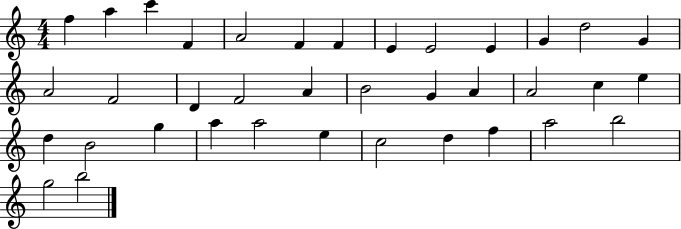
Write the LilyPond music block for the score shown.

{
  \clef treble
  \numericTimeSignature
  \time 4/4
  \key c \major
  f''4 a''4 c'''4 f'4 | a'2 f'4 f'4 | e'4 e'2 e'4 | g'4 d''2 g'4 | \break a'2 f'2 | d'4 f'2 a'4 | b'2 g'4 a'4 | a'2 c''4 e''4 | \break d''4 b'2 g''4 | a''4 a''2 e''4 | c''2 d''4 f''4 | a''2 b''2 | \break g''2 b''2 | \bar "|."
}